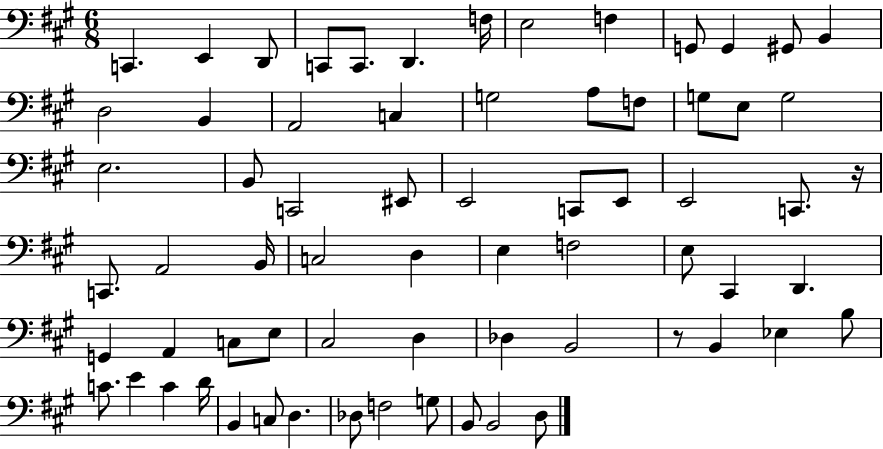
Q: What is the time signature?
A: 6/8